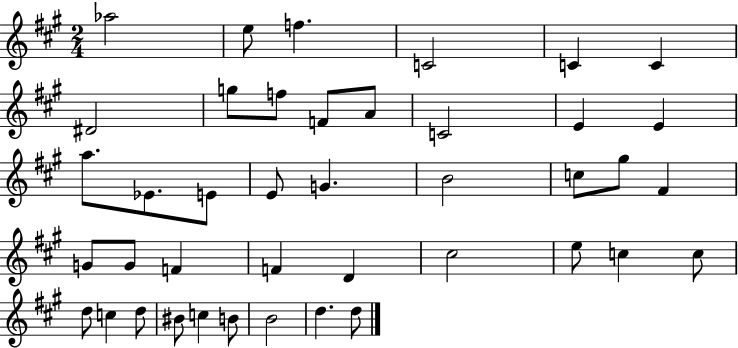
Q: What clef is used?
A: treble